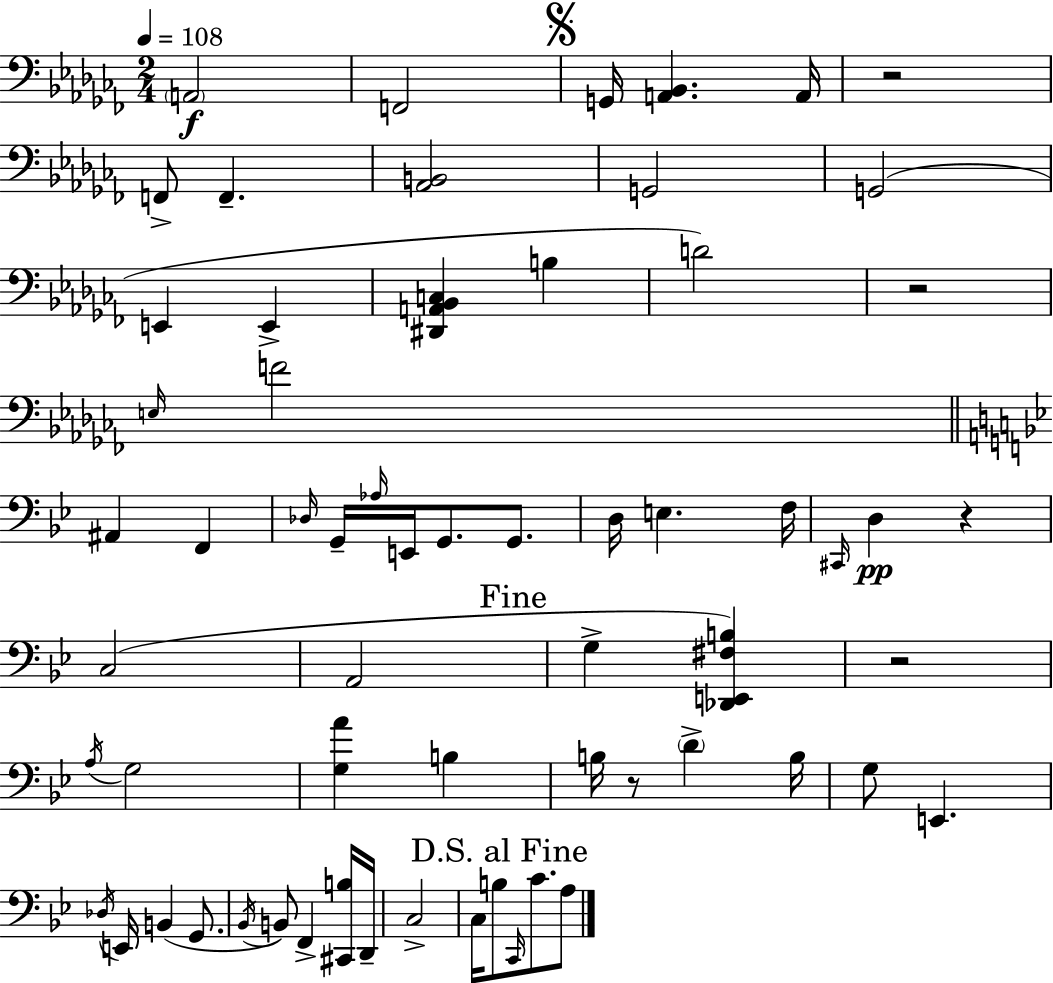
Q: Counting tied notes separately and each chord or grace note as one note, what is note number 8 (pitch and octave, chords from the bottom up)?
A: [Ab2,B2]